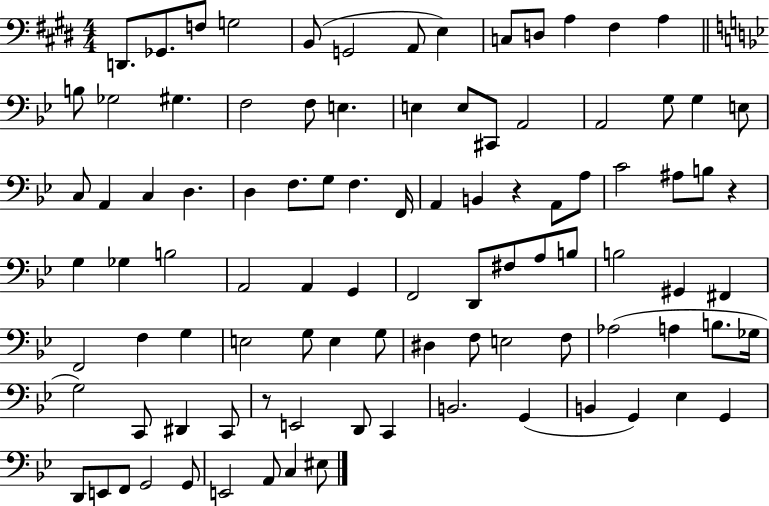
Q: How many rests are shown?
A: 3